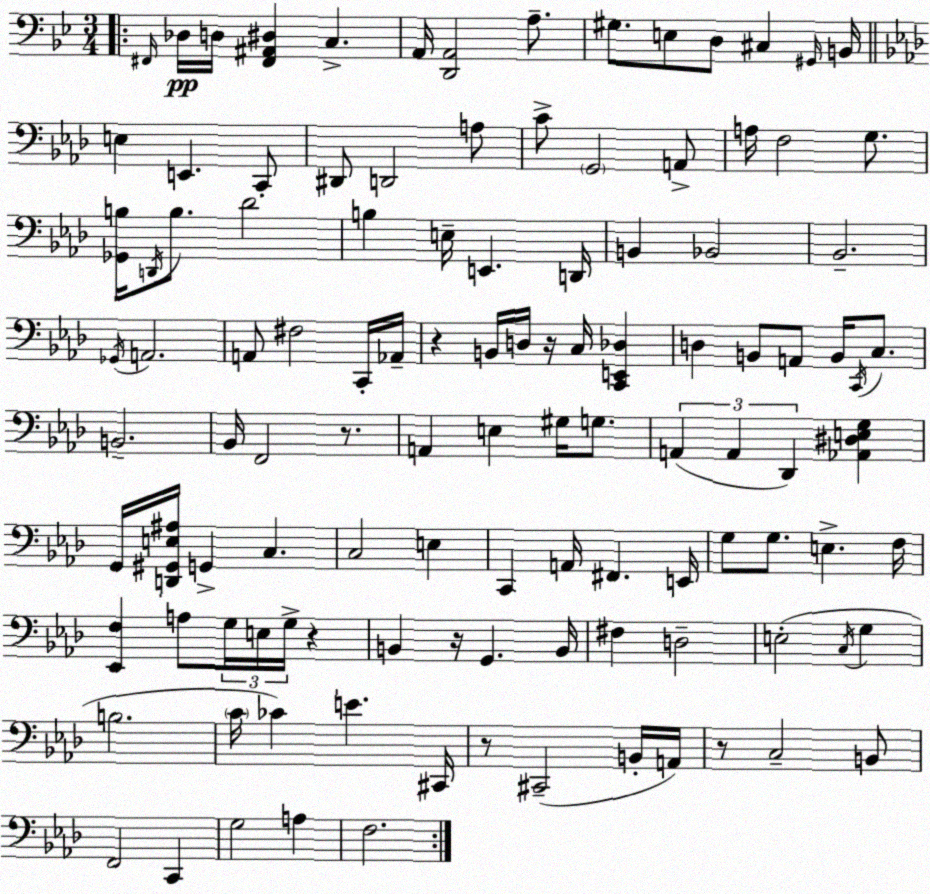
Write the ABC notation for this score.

X:1
T:
M:3/4
L:1/8
K:Bb clef=bass
|: {^F,,/2} !pp!_D,/2 =D,/2 [^F,,^A,,^D,]2 !accent!C,3 | A,,/2 [D,,A,,]4 !tenuto!A,3/2 | ^G,3/2 =E, D, ^C,2 {^G,,/2} =B,,/2 ||
K:Fm clef=bass
=E,2 =E,,3 .C,, | ^D,, =D,,4 =A, | !accent!C G,,4 !accent!=A,, | =A,/2 F,4 G,3/2 |
[_G,,=B,]/2 {/=D,,/2} =B,3/2 _D4 | =B,2 !tenuto!=E,/2 =E,,3 =D,,/2 | =B,,2 _B,,4 | !tenuto!B,,6 |
{/_G,,/2} =A,,6 | =A,, ^F,4 .C,,/2 !tenuto!_A,,/2 | z2 =B,,/2 =D,/2 z/2 C,/2 [C,,=E,,_D,]2 | =D,2 =B,, =A,, =B,,/2 {/C,,/2} C,3/2 |
!tenuto!=B,,6 | B,,/2 F,,4 z3/2 | =A,,2 =E,2 ^G,/2 =G,3/2 | (3(=A,,2 =A,,2 D,,2) [_A,,^D,=E,G,]2 |
G,,/2 [=D,,^G,,=E,^A,]/2 !accent!=G,,2 C,3 | C,4 =E,2 | C,,2 =A,,/2 ^F,,3 =E,,/2 | G, G,3/2 !accent!=E,3 F,/2 |
[E,,F,]2 =A, (3G,/2 =E,/2 !accent!G,/2 z2 | =B,,2 z/2 G,,3 =B,,/2 | ^F,2 !tenuto!=D,4 | (.=E,4 {/C,/2} G,2 |
=B,6 | C/2 _C2) =E3 ^C,,/2 | z (!tenuto!^C,,4 .=B,,/2 =A,,/2) | z !tenuto!C,4 =B,, |
F,,4 C,,2 | G,4 =A,2 | F,6 :|